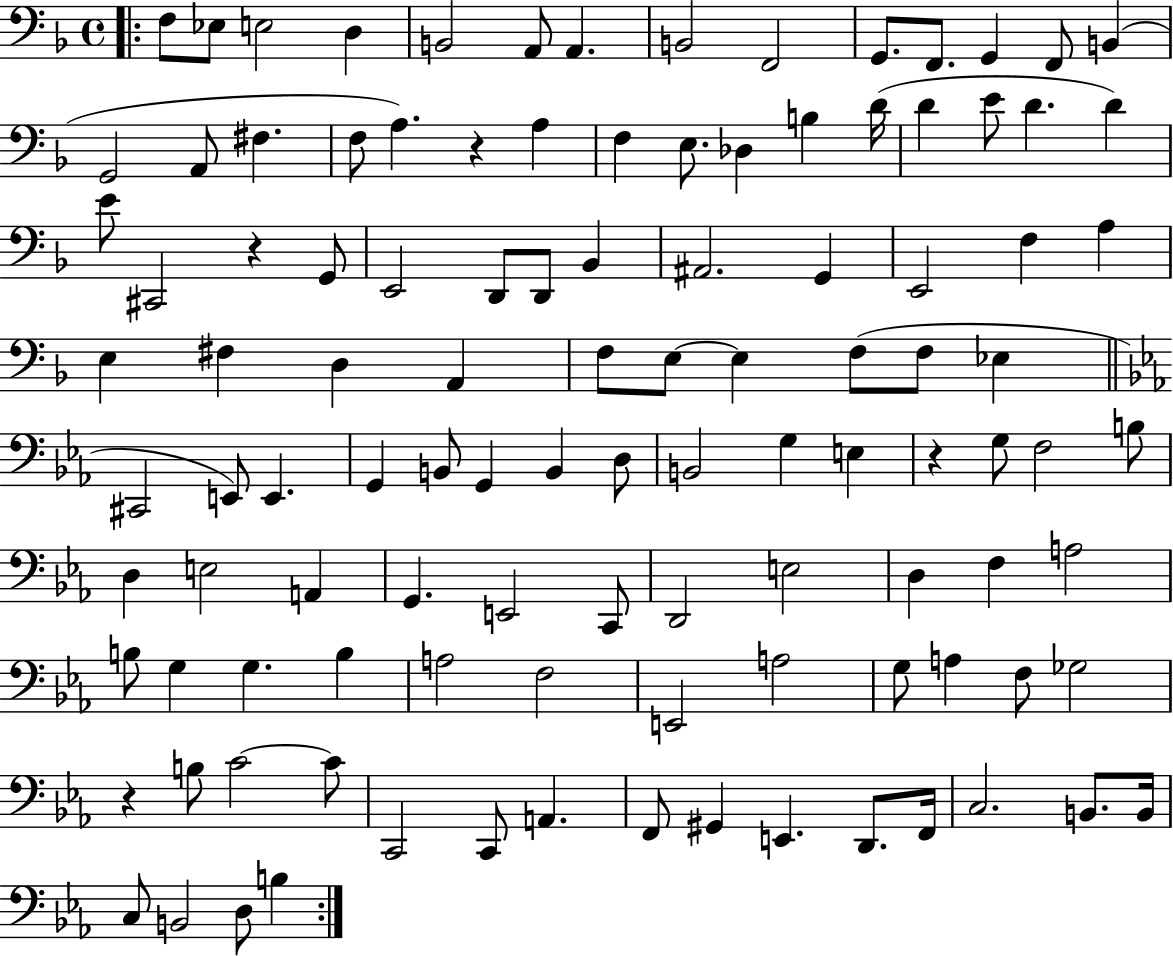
{
  \clef bass
  \time 4/4
  \defaultTimeSignature
  \key f \major
  \repeat volta 2 { \bar ".|:" f8 ees8 e2 d4 | b,2 a,8 a,4. | b,2 f,2 | g,8. f,8. g,4 f,8 b,4( | \break g,2 a,8 fis4. | f8 a4.) r4 a4 | f4 e8. des4 b4 d'16( | d'4 e'8 d'4. d'4) | \break e'8 cis,2 r4 g,8 | e,2 d,8 d,8 bes,4 | ais,2. g,4 | e,2 f4 a4 | \break e4 fis4 d4 a,4 | f8 e8~ e4 f8( f8 ees4 | \bar "||" \break \key ees \major cis,2 e,8) e,4. | g,4 b,8 g,4 b,4 d8 | b,2 g4 e4 | r4 g8 f2 b8 | \break d4 e2 a,4 | g,4. e,2 c,8 | d,2 e2 | d4 f4 a2 | \break b8 g4 g4. b4 | a2 f2 | e,2 a2 | g8 a4 f8 ges2 | \break r4 b8 c'2~ c'8 | c,2 c,8 a,4. | f,8 gis,4 e,4. d,8. f,16 | c2. b,8. b,16 | \break c8 b,2 d8 b4 | }
}